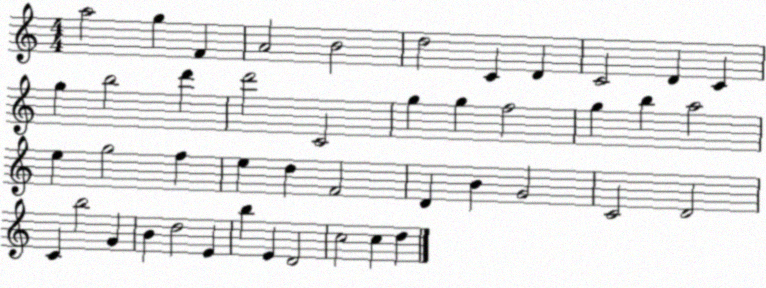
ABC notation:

X:1
T:
M:4/4
L:1/8
K:C
a4 g2 F2 | A4 B4 | d4 C2 D2 | C4 D2 C2 |
g2 b4 d'2 | d'4 C4 | g2 g2 f4 | g2 b2 a4 |
e2 g4 f2 | e2 d2 F4 | D2 B2 G4 | C4 D4 |
C2 b4 G2 | B2 d4 E2 | b2 E2 D4 | c4 c2 d2 |]